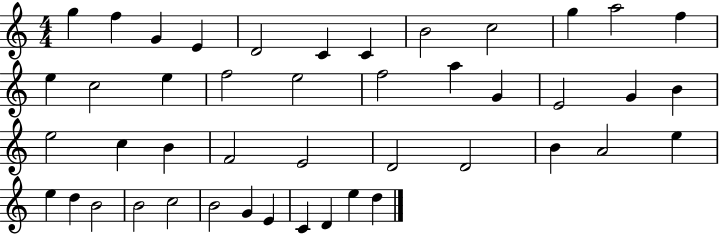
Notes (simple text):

G5/q F5/q G4/q E4/q D4/h C4/q C4/q B4/h C5/h G5/q A5/h F5/q E5/q C5/h E5/q F5/h E5/h F5/h A5/q G4/q E4/h G4/q B4/q E5/h C5/q B4/q F4/h E4/h D4/h D4/h B4/q A4/h E5/q E5/q D5/q B4/h B4/h C5/h B4/h G4/q E4/q C4/q D4/q E5/q D5/q